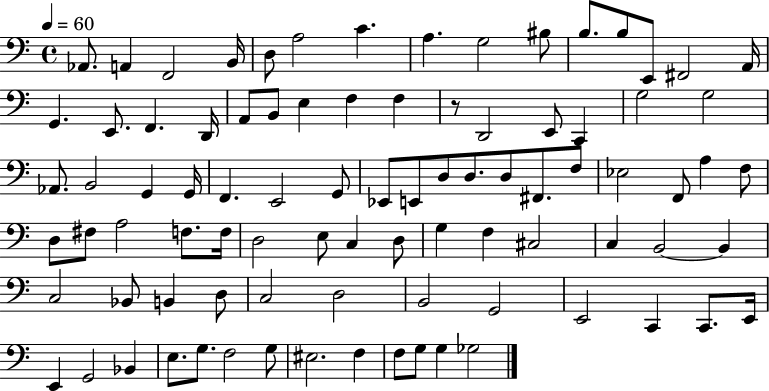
Ab2/e. A2/q F2/h B2/s D3/e A3/h C4/q. A3/q. G3/h B#3/e B3/e. B3/e E2/e F#2/h A2/s G2/q. E2/e. F2/q. D2/s A2/e B2/e E3/q F3/q F3/q R/e D2/h E2/e C2/q G3/h G3/h Ab2/e. B2/h G2/q G2/s F2/q. E2/h G2/e Eb2/e E2/e D3/e D3/e. D3/e F#2/e. F3/e Eb3/h F2/e A3/q F3/e D3/e F#3/e A3/h F3/e. F3/s D3/h E3/e C3/q D3/e G3/q F3/q C#3/h C3/q B2/h B2/q C3/h Bb2/e B2/q D3/e C3/h D3/h B2/h G2/h E2/h C2/q C2/e. E2/s E2/q G2/h Bb2/q E3/e. G3/e. F3/h G3/e E#3/h. F3/q F3/e G3/e G3/q Gb3/h